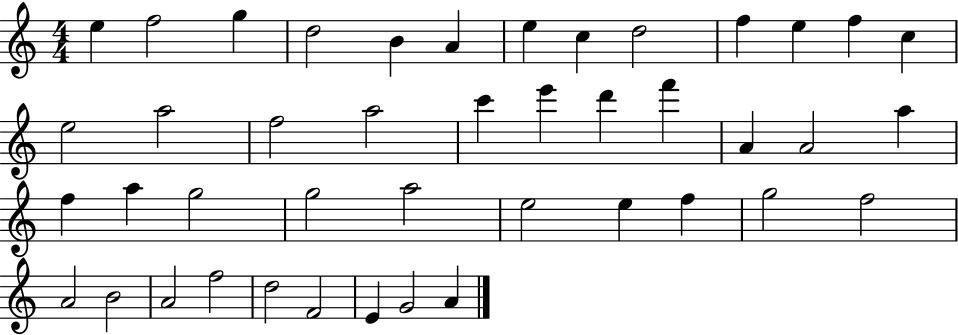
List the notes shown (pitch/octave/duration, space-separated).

E5/q F5/h G5/q D5/h B4/q A4/q E5/q C5/q D5/h F5/q E5/q F5/q C5/q E5/h A5/h F5/h A5/h C6/q E6/q D6/q F6/q A4/q A4/h A5/q F5/q A5/q G5/h G5/h A5/h E5/h E5/q F5/q G5/h F5/h A4/h B4/h A4/h F5/h D5/h F4/h E4/q G4/h A4/q